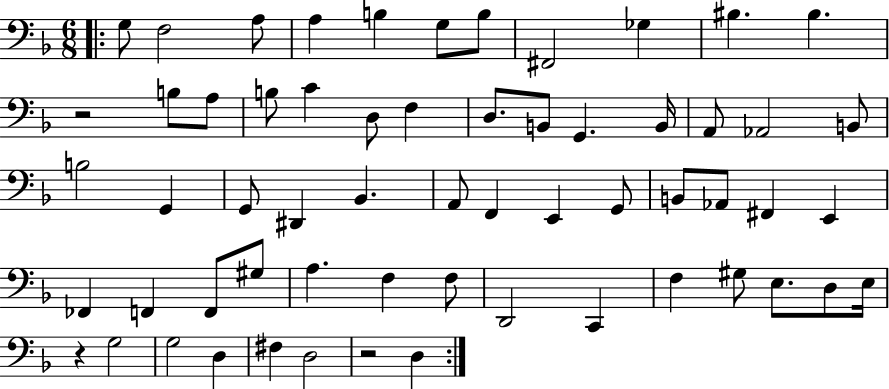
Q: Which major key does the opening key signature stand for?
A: F major